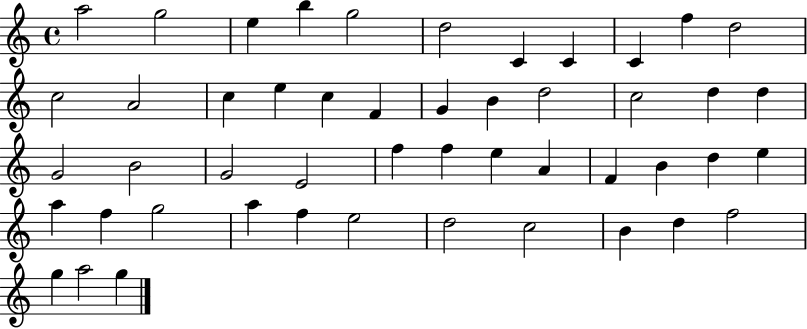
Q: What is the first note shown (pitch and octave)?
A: A5